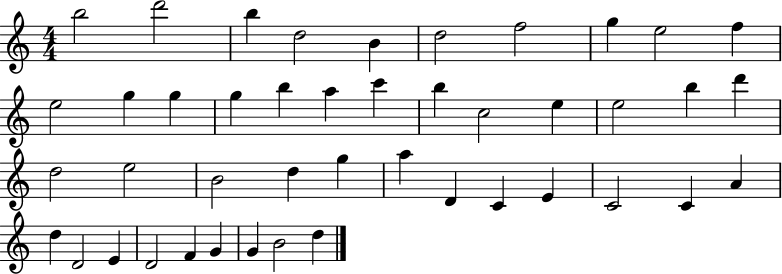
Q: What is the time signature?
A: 4/4